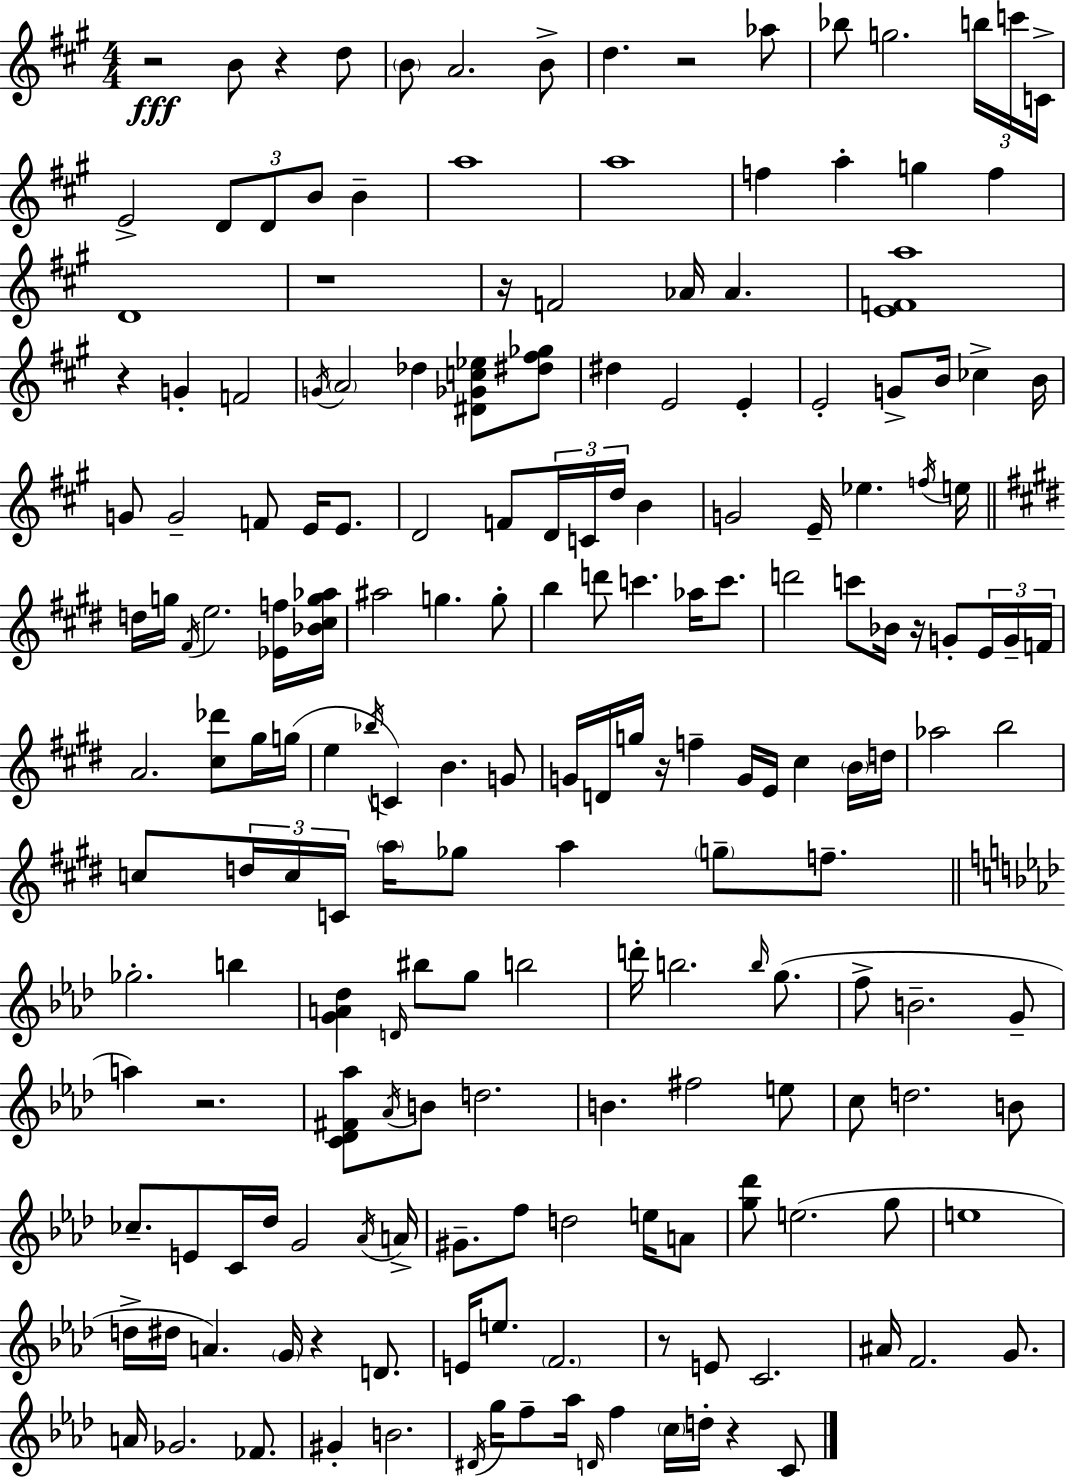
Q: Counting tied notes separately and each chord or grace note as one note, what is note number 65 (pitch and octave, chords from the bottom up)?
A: [Bb4,C#5,G5,Ab5]